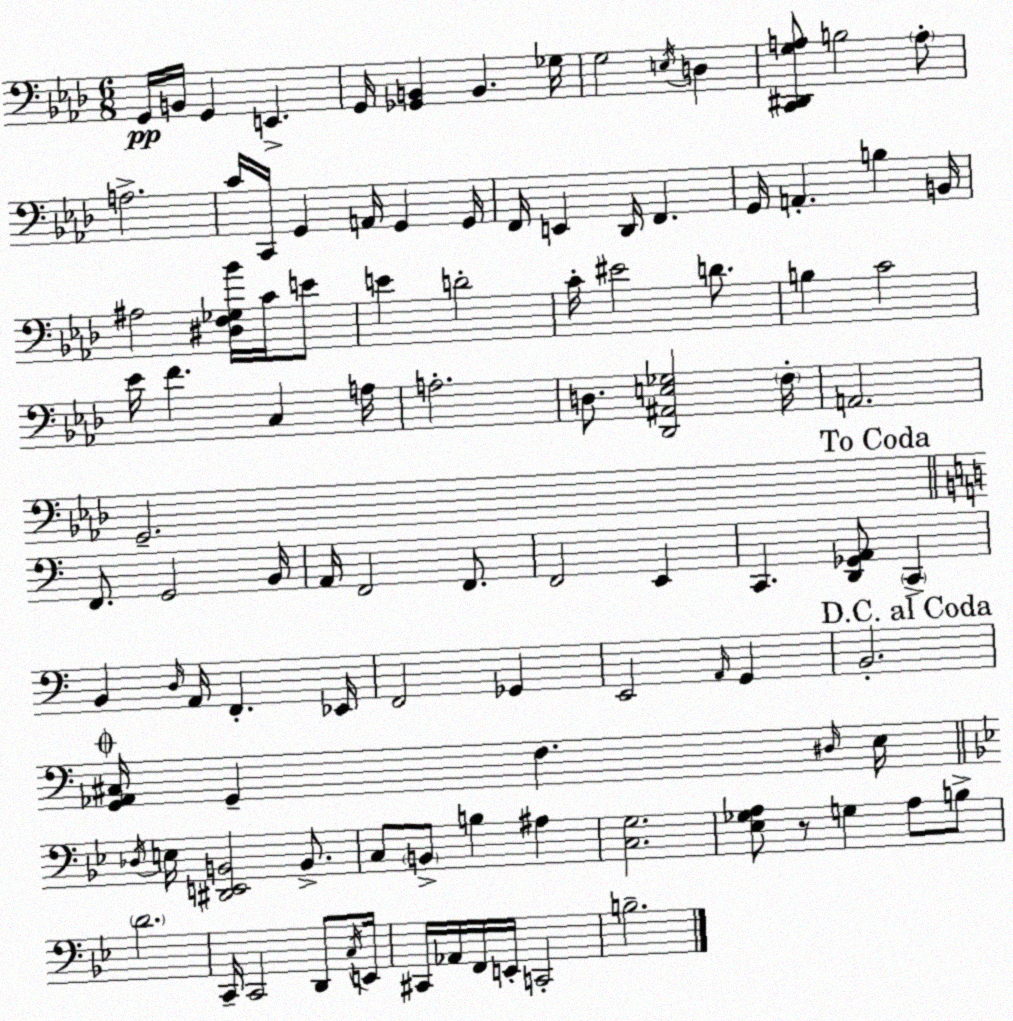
X:1
T:
M:6/8
L:1/8
K:Ab clef=bass
!pp!G,,/2 =B,,/2 G,,2 !accent!=E,,3 | G,,/2 [_G,,=B,,]2 =B,,3 _G,/2 | G,4 {/=E,/2} =D,2 | [C,,^D,,G,=A,] =B,4 .=A, |
!accent!=A,6 | C/2 C,,/2 G,,2 =A,,/2 G,,2 G,,/2 | F,,/2 =E,,2 D,,/2 F,,3 | G,,/2 .=A,,3 =B,2 =B,,/2 |
^A,4 [^D,F,_G,B]/2 C/2 =E | =E2 .=D4 | .C/2 ^E4 =D3/2 | =B,2 C4 |
E/2 F3 C,2 =A,/2 | .=A,6 | =D,3/2 [_D,,^A,,=E,_G,]4 .F,/2 | =A,,6 |
!tenuto!G,,6 "^To Coda"||
K:C clef=bass
F,,3/2 G,,4 B,,/2 | A,,/2 F,,4 F,,3/2 | F,,4 E,,2 | C,,3 [D,,_G,,A,,] !accent!C,,2 |
B,,2 {D,/2} A,,/2 .F,,3 _E,,/2 | F,,4 _G,,2 | E,,4 {A,,/2} G,,2 | .B,,6 "^D.C. al Coda"|
!coda![G,,_A,,^C,]/2 !tenuto!G,,2 F,3 {^D,/2} E,/2 ||
K:Bb clef=bass
{/_D,/2} =E,/2 [^D,,=E,,=B,,]4 !accent!=B,,3/2 | C, !accent!=B,, =B,2 ^A,2 | [C,G,]6 | [E,_G,A,] z =G,2 A, !accent!=B, |
D6 | !tenuto!C,,/2 C,,4 D,, {/C,/2} =E,,/2 | ^C,,/2 _A,,/2 F,,/2 .=E,,/2 .=C,,4 | !tenuto!=B,6 |]